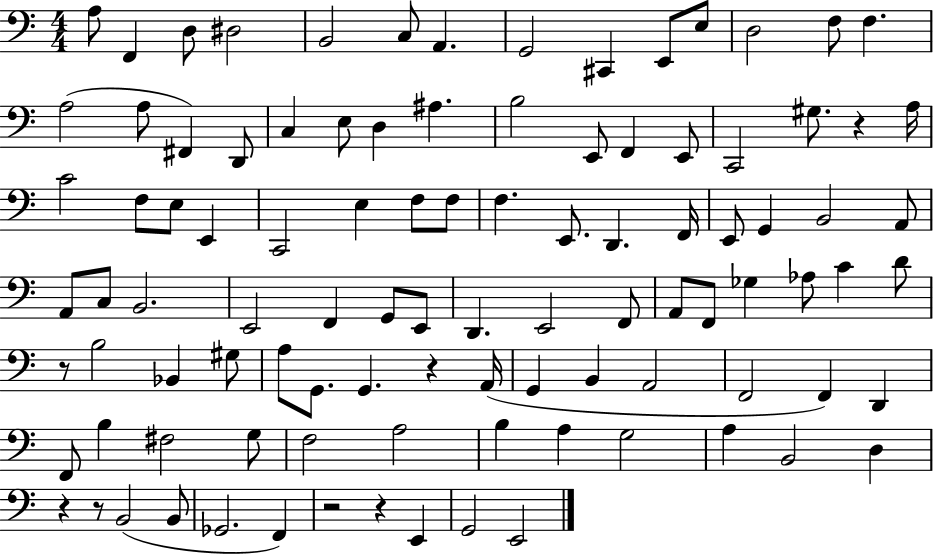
X:1
T:
M:4/4
L:1/8
K:C clef=bass
A, F,,2 D, ^D,4 | B,,4 C, A,,3 | G,,4 ^C,,2 E,, E, | D,4 F, F,3 |
(A,4 A, ^F,,2) D,, | C,2 E, D,2 ^A,3 | B,4 E,, F,,2 E,, | C,,4 ^G,3/2 z2 A,/2 |
C4 F, E, E,,2 | C,,4 E,2 F, F, | F,3 E,,3/2 D,,3 F,,/2 | E,, G,,2 B,,4 A,, |
A,, C, B,,6 | E,,4 F,,2 G,, E,, | D,,3 E,,4 F,, | A,, F,, _G,2 _A, C2 D |
z B,4 _B,,2 ^G, | A, G,,3/2 G,,3 z2 (A,,/2 | G,,2 B,,2 A,,4 | F,,4 F,,2) D,,2 |
F,, B,2 ^F,4 G, | F,4 A,4 | B,2 A,2 G,4 | A,2 B,,4 D,2 |
z2 z (B,,4 B,, | _G,,6 F,,2) | z4 z2 E,,2 | G,,4 E,,4 |]